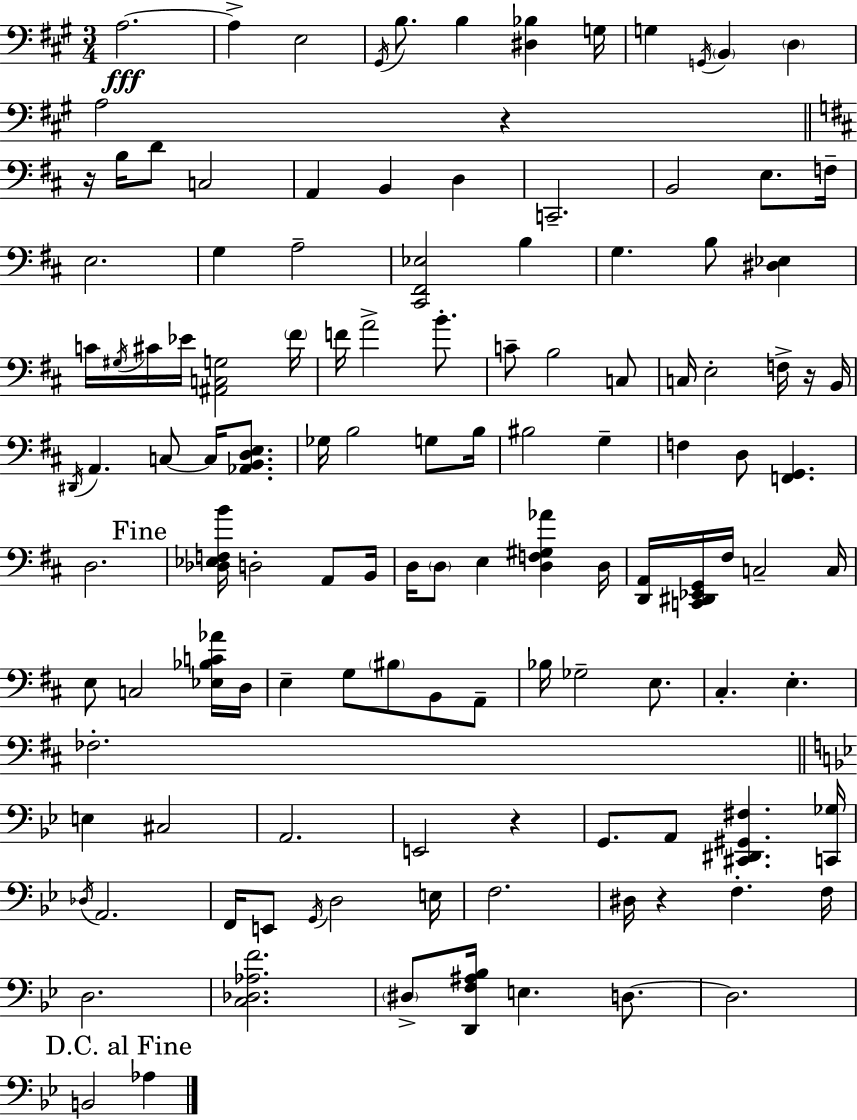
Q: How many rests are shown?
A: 5